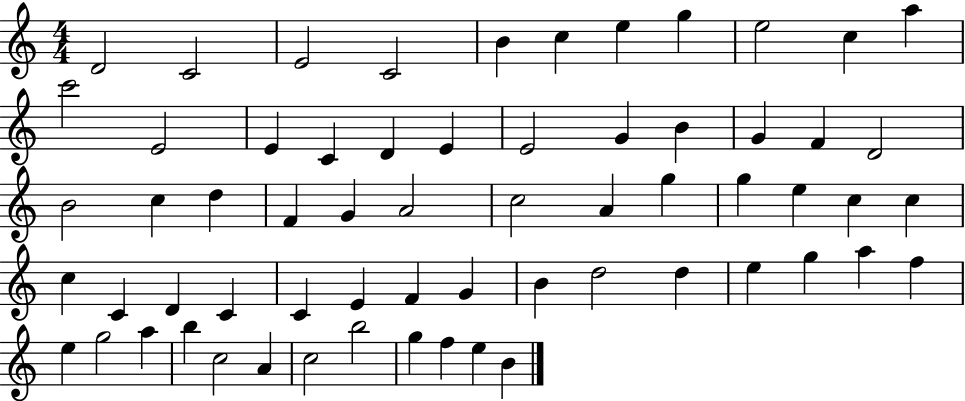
X:1
T:
M:4/4
L:1/8
K:C
D4 C4 | E4 C4 | B2 c2 e2 g2 | e4 c2 a2 |
c'4 E4 | E2 C2 D2 E2 | E4 G2 B2 | G2 F2 D4 |
B4 c2 d2 | F2 G2 A4 | c4 A2 g2 | g2 e2 c2 c2 |
c2 C2 D2 C2 | C2 E2 F2 G2 | B2 d4 d2 | e2 g2 a2 f2 |
e2 g4 a2 | b2 c4 A2 | c4 b4 | g2 f2 e2 B2 |]